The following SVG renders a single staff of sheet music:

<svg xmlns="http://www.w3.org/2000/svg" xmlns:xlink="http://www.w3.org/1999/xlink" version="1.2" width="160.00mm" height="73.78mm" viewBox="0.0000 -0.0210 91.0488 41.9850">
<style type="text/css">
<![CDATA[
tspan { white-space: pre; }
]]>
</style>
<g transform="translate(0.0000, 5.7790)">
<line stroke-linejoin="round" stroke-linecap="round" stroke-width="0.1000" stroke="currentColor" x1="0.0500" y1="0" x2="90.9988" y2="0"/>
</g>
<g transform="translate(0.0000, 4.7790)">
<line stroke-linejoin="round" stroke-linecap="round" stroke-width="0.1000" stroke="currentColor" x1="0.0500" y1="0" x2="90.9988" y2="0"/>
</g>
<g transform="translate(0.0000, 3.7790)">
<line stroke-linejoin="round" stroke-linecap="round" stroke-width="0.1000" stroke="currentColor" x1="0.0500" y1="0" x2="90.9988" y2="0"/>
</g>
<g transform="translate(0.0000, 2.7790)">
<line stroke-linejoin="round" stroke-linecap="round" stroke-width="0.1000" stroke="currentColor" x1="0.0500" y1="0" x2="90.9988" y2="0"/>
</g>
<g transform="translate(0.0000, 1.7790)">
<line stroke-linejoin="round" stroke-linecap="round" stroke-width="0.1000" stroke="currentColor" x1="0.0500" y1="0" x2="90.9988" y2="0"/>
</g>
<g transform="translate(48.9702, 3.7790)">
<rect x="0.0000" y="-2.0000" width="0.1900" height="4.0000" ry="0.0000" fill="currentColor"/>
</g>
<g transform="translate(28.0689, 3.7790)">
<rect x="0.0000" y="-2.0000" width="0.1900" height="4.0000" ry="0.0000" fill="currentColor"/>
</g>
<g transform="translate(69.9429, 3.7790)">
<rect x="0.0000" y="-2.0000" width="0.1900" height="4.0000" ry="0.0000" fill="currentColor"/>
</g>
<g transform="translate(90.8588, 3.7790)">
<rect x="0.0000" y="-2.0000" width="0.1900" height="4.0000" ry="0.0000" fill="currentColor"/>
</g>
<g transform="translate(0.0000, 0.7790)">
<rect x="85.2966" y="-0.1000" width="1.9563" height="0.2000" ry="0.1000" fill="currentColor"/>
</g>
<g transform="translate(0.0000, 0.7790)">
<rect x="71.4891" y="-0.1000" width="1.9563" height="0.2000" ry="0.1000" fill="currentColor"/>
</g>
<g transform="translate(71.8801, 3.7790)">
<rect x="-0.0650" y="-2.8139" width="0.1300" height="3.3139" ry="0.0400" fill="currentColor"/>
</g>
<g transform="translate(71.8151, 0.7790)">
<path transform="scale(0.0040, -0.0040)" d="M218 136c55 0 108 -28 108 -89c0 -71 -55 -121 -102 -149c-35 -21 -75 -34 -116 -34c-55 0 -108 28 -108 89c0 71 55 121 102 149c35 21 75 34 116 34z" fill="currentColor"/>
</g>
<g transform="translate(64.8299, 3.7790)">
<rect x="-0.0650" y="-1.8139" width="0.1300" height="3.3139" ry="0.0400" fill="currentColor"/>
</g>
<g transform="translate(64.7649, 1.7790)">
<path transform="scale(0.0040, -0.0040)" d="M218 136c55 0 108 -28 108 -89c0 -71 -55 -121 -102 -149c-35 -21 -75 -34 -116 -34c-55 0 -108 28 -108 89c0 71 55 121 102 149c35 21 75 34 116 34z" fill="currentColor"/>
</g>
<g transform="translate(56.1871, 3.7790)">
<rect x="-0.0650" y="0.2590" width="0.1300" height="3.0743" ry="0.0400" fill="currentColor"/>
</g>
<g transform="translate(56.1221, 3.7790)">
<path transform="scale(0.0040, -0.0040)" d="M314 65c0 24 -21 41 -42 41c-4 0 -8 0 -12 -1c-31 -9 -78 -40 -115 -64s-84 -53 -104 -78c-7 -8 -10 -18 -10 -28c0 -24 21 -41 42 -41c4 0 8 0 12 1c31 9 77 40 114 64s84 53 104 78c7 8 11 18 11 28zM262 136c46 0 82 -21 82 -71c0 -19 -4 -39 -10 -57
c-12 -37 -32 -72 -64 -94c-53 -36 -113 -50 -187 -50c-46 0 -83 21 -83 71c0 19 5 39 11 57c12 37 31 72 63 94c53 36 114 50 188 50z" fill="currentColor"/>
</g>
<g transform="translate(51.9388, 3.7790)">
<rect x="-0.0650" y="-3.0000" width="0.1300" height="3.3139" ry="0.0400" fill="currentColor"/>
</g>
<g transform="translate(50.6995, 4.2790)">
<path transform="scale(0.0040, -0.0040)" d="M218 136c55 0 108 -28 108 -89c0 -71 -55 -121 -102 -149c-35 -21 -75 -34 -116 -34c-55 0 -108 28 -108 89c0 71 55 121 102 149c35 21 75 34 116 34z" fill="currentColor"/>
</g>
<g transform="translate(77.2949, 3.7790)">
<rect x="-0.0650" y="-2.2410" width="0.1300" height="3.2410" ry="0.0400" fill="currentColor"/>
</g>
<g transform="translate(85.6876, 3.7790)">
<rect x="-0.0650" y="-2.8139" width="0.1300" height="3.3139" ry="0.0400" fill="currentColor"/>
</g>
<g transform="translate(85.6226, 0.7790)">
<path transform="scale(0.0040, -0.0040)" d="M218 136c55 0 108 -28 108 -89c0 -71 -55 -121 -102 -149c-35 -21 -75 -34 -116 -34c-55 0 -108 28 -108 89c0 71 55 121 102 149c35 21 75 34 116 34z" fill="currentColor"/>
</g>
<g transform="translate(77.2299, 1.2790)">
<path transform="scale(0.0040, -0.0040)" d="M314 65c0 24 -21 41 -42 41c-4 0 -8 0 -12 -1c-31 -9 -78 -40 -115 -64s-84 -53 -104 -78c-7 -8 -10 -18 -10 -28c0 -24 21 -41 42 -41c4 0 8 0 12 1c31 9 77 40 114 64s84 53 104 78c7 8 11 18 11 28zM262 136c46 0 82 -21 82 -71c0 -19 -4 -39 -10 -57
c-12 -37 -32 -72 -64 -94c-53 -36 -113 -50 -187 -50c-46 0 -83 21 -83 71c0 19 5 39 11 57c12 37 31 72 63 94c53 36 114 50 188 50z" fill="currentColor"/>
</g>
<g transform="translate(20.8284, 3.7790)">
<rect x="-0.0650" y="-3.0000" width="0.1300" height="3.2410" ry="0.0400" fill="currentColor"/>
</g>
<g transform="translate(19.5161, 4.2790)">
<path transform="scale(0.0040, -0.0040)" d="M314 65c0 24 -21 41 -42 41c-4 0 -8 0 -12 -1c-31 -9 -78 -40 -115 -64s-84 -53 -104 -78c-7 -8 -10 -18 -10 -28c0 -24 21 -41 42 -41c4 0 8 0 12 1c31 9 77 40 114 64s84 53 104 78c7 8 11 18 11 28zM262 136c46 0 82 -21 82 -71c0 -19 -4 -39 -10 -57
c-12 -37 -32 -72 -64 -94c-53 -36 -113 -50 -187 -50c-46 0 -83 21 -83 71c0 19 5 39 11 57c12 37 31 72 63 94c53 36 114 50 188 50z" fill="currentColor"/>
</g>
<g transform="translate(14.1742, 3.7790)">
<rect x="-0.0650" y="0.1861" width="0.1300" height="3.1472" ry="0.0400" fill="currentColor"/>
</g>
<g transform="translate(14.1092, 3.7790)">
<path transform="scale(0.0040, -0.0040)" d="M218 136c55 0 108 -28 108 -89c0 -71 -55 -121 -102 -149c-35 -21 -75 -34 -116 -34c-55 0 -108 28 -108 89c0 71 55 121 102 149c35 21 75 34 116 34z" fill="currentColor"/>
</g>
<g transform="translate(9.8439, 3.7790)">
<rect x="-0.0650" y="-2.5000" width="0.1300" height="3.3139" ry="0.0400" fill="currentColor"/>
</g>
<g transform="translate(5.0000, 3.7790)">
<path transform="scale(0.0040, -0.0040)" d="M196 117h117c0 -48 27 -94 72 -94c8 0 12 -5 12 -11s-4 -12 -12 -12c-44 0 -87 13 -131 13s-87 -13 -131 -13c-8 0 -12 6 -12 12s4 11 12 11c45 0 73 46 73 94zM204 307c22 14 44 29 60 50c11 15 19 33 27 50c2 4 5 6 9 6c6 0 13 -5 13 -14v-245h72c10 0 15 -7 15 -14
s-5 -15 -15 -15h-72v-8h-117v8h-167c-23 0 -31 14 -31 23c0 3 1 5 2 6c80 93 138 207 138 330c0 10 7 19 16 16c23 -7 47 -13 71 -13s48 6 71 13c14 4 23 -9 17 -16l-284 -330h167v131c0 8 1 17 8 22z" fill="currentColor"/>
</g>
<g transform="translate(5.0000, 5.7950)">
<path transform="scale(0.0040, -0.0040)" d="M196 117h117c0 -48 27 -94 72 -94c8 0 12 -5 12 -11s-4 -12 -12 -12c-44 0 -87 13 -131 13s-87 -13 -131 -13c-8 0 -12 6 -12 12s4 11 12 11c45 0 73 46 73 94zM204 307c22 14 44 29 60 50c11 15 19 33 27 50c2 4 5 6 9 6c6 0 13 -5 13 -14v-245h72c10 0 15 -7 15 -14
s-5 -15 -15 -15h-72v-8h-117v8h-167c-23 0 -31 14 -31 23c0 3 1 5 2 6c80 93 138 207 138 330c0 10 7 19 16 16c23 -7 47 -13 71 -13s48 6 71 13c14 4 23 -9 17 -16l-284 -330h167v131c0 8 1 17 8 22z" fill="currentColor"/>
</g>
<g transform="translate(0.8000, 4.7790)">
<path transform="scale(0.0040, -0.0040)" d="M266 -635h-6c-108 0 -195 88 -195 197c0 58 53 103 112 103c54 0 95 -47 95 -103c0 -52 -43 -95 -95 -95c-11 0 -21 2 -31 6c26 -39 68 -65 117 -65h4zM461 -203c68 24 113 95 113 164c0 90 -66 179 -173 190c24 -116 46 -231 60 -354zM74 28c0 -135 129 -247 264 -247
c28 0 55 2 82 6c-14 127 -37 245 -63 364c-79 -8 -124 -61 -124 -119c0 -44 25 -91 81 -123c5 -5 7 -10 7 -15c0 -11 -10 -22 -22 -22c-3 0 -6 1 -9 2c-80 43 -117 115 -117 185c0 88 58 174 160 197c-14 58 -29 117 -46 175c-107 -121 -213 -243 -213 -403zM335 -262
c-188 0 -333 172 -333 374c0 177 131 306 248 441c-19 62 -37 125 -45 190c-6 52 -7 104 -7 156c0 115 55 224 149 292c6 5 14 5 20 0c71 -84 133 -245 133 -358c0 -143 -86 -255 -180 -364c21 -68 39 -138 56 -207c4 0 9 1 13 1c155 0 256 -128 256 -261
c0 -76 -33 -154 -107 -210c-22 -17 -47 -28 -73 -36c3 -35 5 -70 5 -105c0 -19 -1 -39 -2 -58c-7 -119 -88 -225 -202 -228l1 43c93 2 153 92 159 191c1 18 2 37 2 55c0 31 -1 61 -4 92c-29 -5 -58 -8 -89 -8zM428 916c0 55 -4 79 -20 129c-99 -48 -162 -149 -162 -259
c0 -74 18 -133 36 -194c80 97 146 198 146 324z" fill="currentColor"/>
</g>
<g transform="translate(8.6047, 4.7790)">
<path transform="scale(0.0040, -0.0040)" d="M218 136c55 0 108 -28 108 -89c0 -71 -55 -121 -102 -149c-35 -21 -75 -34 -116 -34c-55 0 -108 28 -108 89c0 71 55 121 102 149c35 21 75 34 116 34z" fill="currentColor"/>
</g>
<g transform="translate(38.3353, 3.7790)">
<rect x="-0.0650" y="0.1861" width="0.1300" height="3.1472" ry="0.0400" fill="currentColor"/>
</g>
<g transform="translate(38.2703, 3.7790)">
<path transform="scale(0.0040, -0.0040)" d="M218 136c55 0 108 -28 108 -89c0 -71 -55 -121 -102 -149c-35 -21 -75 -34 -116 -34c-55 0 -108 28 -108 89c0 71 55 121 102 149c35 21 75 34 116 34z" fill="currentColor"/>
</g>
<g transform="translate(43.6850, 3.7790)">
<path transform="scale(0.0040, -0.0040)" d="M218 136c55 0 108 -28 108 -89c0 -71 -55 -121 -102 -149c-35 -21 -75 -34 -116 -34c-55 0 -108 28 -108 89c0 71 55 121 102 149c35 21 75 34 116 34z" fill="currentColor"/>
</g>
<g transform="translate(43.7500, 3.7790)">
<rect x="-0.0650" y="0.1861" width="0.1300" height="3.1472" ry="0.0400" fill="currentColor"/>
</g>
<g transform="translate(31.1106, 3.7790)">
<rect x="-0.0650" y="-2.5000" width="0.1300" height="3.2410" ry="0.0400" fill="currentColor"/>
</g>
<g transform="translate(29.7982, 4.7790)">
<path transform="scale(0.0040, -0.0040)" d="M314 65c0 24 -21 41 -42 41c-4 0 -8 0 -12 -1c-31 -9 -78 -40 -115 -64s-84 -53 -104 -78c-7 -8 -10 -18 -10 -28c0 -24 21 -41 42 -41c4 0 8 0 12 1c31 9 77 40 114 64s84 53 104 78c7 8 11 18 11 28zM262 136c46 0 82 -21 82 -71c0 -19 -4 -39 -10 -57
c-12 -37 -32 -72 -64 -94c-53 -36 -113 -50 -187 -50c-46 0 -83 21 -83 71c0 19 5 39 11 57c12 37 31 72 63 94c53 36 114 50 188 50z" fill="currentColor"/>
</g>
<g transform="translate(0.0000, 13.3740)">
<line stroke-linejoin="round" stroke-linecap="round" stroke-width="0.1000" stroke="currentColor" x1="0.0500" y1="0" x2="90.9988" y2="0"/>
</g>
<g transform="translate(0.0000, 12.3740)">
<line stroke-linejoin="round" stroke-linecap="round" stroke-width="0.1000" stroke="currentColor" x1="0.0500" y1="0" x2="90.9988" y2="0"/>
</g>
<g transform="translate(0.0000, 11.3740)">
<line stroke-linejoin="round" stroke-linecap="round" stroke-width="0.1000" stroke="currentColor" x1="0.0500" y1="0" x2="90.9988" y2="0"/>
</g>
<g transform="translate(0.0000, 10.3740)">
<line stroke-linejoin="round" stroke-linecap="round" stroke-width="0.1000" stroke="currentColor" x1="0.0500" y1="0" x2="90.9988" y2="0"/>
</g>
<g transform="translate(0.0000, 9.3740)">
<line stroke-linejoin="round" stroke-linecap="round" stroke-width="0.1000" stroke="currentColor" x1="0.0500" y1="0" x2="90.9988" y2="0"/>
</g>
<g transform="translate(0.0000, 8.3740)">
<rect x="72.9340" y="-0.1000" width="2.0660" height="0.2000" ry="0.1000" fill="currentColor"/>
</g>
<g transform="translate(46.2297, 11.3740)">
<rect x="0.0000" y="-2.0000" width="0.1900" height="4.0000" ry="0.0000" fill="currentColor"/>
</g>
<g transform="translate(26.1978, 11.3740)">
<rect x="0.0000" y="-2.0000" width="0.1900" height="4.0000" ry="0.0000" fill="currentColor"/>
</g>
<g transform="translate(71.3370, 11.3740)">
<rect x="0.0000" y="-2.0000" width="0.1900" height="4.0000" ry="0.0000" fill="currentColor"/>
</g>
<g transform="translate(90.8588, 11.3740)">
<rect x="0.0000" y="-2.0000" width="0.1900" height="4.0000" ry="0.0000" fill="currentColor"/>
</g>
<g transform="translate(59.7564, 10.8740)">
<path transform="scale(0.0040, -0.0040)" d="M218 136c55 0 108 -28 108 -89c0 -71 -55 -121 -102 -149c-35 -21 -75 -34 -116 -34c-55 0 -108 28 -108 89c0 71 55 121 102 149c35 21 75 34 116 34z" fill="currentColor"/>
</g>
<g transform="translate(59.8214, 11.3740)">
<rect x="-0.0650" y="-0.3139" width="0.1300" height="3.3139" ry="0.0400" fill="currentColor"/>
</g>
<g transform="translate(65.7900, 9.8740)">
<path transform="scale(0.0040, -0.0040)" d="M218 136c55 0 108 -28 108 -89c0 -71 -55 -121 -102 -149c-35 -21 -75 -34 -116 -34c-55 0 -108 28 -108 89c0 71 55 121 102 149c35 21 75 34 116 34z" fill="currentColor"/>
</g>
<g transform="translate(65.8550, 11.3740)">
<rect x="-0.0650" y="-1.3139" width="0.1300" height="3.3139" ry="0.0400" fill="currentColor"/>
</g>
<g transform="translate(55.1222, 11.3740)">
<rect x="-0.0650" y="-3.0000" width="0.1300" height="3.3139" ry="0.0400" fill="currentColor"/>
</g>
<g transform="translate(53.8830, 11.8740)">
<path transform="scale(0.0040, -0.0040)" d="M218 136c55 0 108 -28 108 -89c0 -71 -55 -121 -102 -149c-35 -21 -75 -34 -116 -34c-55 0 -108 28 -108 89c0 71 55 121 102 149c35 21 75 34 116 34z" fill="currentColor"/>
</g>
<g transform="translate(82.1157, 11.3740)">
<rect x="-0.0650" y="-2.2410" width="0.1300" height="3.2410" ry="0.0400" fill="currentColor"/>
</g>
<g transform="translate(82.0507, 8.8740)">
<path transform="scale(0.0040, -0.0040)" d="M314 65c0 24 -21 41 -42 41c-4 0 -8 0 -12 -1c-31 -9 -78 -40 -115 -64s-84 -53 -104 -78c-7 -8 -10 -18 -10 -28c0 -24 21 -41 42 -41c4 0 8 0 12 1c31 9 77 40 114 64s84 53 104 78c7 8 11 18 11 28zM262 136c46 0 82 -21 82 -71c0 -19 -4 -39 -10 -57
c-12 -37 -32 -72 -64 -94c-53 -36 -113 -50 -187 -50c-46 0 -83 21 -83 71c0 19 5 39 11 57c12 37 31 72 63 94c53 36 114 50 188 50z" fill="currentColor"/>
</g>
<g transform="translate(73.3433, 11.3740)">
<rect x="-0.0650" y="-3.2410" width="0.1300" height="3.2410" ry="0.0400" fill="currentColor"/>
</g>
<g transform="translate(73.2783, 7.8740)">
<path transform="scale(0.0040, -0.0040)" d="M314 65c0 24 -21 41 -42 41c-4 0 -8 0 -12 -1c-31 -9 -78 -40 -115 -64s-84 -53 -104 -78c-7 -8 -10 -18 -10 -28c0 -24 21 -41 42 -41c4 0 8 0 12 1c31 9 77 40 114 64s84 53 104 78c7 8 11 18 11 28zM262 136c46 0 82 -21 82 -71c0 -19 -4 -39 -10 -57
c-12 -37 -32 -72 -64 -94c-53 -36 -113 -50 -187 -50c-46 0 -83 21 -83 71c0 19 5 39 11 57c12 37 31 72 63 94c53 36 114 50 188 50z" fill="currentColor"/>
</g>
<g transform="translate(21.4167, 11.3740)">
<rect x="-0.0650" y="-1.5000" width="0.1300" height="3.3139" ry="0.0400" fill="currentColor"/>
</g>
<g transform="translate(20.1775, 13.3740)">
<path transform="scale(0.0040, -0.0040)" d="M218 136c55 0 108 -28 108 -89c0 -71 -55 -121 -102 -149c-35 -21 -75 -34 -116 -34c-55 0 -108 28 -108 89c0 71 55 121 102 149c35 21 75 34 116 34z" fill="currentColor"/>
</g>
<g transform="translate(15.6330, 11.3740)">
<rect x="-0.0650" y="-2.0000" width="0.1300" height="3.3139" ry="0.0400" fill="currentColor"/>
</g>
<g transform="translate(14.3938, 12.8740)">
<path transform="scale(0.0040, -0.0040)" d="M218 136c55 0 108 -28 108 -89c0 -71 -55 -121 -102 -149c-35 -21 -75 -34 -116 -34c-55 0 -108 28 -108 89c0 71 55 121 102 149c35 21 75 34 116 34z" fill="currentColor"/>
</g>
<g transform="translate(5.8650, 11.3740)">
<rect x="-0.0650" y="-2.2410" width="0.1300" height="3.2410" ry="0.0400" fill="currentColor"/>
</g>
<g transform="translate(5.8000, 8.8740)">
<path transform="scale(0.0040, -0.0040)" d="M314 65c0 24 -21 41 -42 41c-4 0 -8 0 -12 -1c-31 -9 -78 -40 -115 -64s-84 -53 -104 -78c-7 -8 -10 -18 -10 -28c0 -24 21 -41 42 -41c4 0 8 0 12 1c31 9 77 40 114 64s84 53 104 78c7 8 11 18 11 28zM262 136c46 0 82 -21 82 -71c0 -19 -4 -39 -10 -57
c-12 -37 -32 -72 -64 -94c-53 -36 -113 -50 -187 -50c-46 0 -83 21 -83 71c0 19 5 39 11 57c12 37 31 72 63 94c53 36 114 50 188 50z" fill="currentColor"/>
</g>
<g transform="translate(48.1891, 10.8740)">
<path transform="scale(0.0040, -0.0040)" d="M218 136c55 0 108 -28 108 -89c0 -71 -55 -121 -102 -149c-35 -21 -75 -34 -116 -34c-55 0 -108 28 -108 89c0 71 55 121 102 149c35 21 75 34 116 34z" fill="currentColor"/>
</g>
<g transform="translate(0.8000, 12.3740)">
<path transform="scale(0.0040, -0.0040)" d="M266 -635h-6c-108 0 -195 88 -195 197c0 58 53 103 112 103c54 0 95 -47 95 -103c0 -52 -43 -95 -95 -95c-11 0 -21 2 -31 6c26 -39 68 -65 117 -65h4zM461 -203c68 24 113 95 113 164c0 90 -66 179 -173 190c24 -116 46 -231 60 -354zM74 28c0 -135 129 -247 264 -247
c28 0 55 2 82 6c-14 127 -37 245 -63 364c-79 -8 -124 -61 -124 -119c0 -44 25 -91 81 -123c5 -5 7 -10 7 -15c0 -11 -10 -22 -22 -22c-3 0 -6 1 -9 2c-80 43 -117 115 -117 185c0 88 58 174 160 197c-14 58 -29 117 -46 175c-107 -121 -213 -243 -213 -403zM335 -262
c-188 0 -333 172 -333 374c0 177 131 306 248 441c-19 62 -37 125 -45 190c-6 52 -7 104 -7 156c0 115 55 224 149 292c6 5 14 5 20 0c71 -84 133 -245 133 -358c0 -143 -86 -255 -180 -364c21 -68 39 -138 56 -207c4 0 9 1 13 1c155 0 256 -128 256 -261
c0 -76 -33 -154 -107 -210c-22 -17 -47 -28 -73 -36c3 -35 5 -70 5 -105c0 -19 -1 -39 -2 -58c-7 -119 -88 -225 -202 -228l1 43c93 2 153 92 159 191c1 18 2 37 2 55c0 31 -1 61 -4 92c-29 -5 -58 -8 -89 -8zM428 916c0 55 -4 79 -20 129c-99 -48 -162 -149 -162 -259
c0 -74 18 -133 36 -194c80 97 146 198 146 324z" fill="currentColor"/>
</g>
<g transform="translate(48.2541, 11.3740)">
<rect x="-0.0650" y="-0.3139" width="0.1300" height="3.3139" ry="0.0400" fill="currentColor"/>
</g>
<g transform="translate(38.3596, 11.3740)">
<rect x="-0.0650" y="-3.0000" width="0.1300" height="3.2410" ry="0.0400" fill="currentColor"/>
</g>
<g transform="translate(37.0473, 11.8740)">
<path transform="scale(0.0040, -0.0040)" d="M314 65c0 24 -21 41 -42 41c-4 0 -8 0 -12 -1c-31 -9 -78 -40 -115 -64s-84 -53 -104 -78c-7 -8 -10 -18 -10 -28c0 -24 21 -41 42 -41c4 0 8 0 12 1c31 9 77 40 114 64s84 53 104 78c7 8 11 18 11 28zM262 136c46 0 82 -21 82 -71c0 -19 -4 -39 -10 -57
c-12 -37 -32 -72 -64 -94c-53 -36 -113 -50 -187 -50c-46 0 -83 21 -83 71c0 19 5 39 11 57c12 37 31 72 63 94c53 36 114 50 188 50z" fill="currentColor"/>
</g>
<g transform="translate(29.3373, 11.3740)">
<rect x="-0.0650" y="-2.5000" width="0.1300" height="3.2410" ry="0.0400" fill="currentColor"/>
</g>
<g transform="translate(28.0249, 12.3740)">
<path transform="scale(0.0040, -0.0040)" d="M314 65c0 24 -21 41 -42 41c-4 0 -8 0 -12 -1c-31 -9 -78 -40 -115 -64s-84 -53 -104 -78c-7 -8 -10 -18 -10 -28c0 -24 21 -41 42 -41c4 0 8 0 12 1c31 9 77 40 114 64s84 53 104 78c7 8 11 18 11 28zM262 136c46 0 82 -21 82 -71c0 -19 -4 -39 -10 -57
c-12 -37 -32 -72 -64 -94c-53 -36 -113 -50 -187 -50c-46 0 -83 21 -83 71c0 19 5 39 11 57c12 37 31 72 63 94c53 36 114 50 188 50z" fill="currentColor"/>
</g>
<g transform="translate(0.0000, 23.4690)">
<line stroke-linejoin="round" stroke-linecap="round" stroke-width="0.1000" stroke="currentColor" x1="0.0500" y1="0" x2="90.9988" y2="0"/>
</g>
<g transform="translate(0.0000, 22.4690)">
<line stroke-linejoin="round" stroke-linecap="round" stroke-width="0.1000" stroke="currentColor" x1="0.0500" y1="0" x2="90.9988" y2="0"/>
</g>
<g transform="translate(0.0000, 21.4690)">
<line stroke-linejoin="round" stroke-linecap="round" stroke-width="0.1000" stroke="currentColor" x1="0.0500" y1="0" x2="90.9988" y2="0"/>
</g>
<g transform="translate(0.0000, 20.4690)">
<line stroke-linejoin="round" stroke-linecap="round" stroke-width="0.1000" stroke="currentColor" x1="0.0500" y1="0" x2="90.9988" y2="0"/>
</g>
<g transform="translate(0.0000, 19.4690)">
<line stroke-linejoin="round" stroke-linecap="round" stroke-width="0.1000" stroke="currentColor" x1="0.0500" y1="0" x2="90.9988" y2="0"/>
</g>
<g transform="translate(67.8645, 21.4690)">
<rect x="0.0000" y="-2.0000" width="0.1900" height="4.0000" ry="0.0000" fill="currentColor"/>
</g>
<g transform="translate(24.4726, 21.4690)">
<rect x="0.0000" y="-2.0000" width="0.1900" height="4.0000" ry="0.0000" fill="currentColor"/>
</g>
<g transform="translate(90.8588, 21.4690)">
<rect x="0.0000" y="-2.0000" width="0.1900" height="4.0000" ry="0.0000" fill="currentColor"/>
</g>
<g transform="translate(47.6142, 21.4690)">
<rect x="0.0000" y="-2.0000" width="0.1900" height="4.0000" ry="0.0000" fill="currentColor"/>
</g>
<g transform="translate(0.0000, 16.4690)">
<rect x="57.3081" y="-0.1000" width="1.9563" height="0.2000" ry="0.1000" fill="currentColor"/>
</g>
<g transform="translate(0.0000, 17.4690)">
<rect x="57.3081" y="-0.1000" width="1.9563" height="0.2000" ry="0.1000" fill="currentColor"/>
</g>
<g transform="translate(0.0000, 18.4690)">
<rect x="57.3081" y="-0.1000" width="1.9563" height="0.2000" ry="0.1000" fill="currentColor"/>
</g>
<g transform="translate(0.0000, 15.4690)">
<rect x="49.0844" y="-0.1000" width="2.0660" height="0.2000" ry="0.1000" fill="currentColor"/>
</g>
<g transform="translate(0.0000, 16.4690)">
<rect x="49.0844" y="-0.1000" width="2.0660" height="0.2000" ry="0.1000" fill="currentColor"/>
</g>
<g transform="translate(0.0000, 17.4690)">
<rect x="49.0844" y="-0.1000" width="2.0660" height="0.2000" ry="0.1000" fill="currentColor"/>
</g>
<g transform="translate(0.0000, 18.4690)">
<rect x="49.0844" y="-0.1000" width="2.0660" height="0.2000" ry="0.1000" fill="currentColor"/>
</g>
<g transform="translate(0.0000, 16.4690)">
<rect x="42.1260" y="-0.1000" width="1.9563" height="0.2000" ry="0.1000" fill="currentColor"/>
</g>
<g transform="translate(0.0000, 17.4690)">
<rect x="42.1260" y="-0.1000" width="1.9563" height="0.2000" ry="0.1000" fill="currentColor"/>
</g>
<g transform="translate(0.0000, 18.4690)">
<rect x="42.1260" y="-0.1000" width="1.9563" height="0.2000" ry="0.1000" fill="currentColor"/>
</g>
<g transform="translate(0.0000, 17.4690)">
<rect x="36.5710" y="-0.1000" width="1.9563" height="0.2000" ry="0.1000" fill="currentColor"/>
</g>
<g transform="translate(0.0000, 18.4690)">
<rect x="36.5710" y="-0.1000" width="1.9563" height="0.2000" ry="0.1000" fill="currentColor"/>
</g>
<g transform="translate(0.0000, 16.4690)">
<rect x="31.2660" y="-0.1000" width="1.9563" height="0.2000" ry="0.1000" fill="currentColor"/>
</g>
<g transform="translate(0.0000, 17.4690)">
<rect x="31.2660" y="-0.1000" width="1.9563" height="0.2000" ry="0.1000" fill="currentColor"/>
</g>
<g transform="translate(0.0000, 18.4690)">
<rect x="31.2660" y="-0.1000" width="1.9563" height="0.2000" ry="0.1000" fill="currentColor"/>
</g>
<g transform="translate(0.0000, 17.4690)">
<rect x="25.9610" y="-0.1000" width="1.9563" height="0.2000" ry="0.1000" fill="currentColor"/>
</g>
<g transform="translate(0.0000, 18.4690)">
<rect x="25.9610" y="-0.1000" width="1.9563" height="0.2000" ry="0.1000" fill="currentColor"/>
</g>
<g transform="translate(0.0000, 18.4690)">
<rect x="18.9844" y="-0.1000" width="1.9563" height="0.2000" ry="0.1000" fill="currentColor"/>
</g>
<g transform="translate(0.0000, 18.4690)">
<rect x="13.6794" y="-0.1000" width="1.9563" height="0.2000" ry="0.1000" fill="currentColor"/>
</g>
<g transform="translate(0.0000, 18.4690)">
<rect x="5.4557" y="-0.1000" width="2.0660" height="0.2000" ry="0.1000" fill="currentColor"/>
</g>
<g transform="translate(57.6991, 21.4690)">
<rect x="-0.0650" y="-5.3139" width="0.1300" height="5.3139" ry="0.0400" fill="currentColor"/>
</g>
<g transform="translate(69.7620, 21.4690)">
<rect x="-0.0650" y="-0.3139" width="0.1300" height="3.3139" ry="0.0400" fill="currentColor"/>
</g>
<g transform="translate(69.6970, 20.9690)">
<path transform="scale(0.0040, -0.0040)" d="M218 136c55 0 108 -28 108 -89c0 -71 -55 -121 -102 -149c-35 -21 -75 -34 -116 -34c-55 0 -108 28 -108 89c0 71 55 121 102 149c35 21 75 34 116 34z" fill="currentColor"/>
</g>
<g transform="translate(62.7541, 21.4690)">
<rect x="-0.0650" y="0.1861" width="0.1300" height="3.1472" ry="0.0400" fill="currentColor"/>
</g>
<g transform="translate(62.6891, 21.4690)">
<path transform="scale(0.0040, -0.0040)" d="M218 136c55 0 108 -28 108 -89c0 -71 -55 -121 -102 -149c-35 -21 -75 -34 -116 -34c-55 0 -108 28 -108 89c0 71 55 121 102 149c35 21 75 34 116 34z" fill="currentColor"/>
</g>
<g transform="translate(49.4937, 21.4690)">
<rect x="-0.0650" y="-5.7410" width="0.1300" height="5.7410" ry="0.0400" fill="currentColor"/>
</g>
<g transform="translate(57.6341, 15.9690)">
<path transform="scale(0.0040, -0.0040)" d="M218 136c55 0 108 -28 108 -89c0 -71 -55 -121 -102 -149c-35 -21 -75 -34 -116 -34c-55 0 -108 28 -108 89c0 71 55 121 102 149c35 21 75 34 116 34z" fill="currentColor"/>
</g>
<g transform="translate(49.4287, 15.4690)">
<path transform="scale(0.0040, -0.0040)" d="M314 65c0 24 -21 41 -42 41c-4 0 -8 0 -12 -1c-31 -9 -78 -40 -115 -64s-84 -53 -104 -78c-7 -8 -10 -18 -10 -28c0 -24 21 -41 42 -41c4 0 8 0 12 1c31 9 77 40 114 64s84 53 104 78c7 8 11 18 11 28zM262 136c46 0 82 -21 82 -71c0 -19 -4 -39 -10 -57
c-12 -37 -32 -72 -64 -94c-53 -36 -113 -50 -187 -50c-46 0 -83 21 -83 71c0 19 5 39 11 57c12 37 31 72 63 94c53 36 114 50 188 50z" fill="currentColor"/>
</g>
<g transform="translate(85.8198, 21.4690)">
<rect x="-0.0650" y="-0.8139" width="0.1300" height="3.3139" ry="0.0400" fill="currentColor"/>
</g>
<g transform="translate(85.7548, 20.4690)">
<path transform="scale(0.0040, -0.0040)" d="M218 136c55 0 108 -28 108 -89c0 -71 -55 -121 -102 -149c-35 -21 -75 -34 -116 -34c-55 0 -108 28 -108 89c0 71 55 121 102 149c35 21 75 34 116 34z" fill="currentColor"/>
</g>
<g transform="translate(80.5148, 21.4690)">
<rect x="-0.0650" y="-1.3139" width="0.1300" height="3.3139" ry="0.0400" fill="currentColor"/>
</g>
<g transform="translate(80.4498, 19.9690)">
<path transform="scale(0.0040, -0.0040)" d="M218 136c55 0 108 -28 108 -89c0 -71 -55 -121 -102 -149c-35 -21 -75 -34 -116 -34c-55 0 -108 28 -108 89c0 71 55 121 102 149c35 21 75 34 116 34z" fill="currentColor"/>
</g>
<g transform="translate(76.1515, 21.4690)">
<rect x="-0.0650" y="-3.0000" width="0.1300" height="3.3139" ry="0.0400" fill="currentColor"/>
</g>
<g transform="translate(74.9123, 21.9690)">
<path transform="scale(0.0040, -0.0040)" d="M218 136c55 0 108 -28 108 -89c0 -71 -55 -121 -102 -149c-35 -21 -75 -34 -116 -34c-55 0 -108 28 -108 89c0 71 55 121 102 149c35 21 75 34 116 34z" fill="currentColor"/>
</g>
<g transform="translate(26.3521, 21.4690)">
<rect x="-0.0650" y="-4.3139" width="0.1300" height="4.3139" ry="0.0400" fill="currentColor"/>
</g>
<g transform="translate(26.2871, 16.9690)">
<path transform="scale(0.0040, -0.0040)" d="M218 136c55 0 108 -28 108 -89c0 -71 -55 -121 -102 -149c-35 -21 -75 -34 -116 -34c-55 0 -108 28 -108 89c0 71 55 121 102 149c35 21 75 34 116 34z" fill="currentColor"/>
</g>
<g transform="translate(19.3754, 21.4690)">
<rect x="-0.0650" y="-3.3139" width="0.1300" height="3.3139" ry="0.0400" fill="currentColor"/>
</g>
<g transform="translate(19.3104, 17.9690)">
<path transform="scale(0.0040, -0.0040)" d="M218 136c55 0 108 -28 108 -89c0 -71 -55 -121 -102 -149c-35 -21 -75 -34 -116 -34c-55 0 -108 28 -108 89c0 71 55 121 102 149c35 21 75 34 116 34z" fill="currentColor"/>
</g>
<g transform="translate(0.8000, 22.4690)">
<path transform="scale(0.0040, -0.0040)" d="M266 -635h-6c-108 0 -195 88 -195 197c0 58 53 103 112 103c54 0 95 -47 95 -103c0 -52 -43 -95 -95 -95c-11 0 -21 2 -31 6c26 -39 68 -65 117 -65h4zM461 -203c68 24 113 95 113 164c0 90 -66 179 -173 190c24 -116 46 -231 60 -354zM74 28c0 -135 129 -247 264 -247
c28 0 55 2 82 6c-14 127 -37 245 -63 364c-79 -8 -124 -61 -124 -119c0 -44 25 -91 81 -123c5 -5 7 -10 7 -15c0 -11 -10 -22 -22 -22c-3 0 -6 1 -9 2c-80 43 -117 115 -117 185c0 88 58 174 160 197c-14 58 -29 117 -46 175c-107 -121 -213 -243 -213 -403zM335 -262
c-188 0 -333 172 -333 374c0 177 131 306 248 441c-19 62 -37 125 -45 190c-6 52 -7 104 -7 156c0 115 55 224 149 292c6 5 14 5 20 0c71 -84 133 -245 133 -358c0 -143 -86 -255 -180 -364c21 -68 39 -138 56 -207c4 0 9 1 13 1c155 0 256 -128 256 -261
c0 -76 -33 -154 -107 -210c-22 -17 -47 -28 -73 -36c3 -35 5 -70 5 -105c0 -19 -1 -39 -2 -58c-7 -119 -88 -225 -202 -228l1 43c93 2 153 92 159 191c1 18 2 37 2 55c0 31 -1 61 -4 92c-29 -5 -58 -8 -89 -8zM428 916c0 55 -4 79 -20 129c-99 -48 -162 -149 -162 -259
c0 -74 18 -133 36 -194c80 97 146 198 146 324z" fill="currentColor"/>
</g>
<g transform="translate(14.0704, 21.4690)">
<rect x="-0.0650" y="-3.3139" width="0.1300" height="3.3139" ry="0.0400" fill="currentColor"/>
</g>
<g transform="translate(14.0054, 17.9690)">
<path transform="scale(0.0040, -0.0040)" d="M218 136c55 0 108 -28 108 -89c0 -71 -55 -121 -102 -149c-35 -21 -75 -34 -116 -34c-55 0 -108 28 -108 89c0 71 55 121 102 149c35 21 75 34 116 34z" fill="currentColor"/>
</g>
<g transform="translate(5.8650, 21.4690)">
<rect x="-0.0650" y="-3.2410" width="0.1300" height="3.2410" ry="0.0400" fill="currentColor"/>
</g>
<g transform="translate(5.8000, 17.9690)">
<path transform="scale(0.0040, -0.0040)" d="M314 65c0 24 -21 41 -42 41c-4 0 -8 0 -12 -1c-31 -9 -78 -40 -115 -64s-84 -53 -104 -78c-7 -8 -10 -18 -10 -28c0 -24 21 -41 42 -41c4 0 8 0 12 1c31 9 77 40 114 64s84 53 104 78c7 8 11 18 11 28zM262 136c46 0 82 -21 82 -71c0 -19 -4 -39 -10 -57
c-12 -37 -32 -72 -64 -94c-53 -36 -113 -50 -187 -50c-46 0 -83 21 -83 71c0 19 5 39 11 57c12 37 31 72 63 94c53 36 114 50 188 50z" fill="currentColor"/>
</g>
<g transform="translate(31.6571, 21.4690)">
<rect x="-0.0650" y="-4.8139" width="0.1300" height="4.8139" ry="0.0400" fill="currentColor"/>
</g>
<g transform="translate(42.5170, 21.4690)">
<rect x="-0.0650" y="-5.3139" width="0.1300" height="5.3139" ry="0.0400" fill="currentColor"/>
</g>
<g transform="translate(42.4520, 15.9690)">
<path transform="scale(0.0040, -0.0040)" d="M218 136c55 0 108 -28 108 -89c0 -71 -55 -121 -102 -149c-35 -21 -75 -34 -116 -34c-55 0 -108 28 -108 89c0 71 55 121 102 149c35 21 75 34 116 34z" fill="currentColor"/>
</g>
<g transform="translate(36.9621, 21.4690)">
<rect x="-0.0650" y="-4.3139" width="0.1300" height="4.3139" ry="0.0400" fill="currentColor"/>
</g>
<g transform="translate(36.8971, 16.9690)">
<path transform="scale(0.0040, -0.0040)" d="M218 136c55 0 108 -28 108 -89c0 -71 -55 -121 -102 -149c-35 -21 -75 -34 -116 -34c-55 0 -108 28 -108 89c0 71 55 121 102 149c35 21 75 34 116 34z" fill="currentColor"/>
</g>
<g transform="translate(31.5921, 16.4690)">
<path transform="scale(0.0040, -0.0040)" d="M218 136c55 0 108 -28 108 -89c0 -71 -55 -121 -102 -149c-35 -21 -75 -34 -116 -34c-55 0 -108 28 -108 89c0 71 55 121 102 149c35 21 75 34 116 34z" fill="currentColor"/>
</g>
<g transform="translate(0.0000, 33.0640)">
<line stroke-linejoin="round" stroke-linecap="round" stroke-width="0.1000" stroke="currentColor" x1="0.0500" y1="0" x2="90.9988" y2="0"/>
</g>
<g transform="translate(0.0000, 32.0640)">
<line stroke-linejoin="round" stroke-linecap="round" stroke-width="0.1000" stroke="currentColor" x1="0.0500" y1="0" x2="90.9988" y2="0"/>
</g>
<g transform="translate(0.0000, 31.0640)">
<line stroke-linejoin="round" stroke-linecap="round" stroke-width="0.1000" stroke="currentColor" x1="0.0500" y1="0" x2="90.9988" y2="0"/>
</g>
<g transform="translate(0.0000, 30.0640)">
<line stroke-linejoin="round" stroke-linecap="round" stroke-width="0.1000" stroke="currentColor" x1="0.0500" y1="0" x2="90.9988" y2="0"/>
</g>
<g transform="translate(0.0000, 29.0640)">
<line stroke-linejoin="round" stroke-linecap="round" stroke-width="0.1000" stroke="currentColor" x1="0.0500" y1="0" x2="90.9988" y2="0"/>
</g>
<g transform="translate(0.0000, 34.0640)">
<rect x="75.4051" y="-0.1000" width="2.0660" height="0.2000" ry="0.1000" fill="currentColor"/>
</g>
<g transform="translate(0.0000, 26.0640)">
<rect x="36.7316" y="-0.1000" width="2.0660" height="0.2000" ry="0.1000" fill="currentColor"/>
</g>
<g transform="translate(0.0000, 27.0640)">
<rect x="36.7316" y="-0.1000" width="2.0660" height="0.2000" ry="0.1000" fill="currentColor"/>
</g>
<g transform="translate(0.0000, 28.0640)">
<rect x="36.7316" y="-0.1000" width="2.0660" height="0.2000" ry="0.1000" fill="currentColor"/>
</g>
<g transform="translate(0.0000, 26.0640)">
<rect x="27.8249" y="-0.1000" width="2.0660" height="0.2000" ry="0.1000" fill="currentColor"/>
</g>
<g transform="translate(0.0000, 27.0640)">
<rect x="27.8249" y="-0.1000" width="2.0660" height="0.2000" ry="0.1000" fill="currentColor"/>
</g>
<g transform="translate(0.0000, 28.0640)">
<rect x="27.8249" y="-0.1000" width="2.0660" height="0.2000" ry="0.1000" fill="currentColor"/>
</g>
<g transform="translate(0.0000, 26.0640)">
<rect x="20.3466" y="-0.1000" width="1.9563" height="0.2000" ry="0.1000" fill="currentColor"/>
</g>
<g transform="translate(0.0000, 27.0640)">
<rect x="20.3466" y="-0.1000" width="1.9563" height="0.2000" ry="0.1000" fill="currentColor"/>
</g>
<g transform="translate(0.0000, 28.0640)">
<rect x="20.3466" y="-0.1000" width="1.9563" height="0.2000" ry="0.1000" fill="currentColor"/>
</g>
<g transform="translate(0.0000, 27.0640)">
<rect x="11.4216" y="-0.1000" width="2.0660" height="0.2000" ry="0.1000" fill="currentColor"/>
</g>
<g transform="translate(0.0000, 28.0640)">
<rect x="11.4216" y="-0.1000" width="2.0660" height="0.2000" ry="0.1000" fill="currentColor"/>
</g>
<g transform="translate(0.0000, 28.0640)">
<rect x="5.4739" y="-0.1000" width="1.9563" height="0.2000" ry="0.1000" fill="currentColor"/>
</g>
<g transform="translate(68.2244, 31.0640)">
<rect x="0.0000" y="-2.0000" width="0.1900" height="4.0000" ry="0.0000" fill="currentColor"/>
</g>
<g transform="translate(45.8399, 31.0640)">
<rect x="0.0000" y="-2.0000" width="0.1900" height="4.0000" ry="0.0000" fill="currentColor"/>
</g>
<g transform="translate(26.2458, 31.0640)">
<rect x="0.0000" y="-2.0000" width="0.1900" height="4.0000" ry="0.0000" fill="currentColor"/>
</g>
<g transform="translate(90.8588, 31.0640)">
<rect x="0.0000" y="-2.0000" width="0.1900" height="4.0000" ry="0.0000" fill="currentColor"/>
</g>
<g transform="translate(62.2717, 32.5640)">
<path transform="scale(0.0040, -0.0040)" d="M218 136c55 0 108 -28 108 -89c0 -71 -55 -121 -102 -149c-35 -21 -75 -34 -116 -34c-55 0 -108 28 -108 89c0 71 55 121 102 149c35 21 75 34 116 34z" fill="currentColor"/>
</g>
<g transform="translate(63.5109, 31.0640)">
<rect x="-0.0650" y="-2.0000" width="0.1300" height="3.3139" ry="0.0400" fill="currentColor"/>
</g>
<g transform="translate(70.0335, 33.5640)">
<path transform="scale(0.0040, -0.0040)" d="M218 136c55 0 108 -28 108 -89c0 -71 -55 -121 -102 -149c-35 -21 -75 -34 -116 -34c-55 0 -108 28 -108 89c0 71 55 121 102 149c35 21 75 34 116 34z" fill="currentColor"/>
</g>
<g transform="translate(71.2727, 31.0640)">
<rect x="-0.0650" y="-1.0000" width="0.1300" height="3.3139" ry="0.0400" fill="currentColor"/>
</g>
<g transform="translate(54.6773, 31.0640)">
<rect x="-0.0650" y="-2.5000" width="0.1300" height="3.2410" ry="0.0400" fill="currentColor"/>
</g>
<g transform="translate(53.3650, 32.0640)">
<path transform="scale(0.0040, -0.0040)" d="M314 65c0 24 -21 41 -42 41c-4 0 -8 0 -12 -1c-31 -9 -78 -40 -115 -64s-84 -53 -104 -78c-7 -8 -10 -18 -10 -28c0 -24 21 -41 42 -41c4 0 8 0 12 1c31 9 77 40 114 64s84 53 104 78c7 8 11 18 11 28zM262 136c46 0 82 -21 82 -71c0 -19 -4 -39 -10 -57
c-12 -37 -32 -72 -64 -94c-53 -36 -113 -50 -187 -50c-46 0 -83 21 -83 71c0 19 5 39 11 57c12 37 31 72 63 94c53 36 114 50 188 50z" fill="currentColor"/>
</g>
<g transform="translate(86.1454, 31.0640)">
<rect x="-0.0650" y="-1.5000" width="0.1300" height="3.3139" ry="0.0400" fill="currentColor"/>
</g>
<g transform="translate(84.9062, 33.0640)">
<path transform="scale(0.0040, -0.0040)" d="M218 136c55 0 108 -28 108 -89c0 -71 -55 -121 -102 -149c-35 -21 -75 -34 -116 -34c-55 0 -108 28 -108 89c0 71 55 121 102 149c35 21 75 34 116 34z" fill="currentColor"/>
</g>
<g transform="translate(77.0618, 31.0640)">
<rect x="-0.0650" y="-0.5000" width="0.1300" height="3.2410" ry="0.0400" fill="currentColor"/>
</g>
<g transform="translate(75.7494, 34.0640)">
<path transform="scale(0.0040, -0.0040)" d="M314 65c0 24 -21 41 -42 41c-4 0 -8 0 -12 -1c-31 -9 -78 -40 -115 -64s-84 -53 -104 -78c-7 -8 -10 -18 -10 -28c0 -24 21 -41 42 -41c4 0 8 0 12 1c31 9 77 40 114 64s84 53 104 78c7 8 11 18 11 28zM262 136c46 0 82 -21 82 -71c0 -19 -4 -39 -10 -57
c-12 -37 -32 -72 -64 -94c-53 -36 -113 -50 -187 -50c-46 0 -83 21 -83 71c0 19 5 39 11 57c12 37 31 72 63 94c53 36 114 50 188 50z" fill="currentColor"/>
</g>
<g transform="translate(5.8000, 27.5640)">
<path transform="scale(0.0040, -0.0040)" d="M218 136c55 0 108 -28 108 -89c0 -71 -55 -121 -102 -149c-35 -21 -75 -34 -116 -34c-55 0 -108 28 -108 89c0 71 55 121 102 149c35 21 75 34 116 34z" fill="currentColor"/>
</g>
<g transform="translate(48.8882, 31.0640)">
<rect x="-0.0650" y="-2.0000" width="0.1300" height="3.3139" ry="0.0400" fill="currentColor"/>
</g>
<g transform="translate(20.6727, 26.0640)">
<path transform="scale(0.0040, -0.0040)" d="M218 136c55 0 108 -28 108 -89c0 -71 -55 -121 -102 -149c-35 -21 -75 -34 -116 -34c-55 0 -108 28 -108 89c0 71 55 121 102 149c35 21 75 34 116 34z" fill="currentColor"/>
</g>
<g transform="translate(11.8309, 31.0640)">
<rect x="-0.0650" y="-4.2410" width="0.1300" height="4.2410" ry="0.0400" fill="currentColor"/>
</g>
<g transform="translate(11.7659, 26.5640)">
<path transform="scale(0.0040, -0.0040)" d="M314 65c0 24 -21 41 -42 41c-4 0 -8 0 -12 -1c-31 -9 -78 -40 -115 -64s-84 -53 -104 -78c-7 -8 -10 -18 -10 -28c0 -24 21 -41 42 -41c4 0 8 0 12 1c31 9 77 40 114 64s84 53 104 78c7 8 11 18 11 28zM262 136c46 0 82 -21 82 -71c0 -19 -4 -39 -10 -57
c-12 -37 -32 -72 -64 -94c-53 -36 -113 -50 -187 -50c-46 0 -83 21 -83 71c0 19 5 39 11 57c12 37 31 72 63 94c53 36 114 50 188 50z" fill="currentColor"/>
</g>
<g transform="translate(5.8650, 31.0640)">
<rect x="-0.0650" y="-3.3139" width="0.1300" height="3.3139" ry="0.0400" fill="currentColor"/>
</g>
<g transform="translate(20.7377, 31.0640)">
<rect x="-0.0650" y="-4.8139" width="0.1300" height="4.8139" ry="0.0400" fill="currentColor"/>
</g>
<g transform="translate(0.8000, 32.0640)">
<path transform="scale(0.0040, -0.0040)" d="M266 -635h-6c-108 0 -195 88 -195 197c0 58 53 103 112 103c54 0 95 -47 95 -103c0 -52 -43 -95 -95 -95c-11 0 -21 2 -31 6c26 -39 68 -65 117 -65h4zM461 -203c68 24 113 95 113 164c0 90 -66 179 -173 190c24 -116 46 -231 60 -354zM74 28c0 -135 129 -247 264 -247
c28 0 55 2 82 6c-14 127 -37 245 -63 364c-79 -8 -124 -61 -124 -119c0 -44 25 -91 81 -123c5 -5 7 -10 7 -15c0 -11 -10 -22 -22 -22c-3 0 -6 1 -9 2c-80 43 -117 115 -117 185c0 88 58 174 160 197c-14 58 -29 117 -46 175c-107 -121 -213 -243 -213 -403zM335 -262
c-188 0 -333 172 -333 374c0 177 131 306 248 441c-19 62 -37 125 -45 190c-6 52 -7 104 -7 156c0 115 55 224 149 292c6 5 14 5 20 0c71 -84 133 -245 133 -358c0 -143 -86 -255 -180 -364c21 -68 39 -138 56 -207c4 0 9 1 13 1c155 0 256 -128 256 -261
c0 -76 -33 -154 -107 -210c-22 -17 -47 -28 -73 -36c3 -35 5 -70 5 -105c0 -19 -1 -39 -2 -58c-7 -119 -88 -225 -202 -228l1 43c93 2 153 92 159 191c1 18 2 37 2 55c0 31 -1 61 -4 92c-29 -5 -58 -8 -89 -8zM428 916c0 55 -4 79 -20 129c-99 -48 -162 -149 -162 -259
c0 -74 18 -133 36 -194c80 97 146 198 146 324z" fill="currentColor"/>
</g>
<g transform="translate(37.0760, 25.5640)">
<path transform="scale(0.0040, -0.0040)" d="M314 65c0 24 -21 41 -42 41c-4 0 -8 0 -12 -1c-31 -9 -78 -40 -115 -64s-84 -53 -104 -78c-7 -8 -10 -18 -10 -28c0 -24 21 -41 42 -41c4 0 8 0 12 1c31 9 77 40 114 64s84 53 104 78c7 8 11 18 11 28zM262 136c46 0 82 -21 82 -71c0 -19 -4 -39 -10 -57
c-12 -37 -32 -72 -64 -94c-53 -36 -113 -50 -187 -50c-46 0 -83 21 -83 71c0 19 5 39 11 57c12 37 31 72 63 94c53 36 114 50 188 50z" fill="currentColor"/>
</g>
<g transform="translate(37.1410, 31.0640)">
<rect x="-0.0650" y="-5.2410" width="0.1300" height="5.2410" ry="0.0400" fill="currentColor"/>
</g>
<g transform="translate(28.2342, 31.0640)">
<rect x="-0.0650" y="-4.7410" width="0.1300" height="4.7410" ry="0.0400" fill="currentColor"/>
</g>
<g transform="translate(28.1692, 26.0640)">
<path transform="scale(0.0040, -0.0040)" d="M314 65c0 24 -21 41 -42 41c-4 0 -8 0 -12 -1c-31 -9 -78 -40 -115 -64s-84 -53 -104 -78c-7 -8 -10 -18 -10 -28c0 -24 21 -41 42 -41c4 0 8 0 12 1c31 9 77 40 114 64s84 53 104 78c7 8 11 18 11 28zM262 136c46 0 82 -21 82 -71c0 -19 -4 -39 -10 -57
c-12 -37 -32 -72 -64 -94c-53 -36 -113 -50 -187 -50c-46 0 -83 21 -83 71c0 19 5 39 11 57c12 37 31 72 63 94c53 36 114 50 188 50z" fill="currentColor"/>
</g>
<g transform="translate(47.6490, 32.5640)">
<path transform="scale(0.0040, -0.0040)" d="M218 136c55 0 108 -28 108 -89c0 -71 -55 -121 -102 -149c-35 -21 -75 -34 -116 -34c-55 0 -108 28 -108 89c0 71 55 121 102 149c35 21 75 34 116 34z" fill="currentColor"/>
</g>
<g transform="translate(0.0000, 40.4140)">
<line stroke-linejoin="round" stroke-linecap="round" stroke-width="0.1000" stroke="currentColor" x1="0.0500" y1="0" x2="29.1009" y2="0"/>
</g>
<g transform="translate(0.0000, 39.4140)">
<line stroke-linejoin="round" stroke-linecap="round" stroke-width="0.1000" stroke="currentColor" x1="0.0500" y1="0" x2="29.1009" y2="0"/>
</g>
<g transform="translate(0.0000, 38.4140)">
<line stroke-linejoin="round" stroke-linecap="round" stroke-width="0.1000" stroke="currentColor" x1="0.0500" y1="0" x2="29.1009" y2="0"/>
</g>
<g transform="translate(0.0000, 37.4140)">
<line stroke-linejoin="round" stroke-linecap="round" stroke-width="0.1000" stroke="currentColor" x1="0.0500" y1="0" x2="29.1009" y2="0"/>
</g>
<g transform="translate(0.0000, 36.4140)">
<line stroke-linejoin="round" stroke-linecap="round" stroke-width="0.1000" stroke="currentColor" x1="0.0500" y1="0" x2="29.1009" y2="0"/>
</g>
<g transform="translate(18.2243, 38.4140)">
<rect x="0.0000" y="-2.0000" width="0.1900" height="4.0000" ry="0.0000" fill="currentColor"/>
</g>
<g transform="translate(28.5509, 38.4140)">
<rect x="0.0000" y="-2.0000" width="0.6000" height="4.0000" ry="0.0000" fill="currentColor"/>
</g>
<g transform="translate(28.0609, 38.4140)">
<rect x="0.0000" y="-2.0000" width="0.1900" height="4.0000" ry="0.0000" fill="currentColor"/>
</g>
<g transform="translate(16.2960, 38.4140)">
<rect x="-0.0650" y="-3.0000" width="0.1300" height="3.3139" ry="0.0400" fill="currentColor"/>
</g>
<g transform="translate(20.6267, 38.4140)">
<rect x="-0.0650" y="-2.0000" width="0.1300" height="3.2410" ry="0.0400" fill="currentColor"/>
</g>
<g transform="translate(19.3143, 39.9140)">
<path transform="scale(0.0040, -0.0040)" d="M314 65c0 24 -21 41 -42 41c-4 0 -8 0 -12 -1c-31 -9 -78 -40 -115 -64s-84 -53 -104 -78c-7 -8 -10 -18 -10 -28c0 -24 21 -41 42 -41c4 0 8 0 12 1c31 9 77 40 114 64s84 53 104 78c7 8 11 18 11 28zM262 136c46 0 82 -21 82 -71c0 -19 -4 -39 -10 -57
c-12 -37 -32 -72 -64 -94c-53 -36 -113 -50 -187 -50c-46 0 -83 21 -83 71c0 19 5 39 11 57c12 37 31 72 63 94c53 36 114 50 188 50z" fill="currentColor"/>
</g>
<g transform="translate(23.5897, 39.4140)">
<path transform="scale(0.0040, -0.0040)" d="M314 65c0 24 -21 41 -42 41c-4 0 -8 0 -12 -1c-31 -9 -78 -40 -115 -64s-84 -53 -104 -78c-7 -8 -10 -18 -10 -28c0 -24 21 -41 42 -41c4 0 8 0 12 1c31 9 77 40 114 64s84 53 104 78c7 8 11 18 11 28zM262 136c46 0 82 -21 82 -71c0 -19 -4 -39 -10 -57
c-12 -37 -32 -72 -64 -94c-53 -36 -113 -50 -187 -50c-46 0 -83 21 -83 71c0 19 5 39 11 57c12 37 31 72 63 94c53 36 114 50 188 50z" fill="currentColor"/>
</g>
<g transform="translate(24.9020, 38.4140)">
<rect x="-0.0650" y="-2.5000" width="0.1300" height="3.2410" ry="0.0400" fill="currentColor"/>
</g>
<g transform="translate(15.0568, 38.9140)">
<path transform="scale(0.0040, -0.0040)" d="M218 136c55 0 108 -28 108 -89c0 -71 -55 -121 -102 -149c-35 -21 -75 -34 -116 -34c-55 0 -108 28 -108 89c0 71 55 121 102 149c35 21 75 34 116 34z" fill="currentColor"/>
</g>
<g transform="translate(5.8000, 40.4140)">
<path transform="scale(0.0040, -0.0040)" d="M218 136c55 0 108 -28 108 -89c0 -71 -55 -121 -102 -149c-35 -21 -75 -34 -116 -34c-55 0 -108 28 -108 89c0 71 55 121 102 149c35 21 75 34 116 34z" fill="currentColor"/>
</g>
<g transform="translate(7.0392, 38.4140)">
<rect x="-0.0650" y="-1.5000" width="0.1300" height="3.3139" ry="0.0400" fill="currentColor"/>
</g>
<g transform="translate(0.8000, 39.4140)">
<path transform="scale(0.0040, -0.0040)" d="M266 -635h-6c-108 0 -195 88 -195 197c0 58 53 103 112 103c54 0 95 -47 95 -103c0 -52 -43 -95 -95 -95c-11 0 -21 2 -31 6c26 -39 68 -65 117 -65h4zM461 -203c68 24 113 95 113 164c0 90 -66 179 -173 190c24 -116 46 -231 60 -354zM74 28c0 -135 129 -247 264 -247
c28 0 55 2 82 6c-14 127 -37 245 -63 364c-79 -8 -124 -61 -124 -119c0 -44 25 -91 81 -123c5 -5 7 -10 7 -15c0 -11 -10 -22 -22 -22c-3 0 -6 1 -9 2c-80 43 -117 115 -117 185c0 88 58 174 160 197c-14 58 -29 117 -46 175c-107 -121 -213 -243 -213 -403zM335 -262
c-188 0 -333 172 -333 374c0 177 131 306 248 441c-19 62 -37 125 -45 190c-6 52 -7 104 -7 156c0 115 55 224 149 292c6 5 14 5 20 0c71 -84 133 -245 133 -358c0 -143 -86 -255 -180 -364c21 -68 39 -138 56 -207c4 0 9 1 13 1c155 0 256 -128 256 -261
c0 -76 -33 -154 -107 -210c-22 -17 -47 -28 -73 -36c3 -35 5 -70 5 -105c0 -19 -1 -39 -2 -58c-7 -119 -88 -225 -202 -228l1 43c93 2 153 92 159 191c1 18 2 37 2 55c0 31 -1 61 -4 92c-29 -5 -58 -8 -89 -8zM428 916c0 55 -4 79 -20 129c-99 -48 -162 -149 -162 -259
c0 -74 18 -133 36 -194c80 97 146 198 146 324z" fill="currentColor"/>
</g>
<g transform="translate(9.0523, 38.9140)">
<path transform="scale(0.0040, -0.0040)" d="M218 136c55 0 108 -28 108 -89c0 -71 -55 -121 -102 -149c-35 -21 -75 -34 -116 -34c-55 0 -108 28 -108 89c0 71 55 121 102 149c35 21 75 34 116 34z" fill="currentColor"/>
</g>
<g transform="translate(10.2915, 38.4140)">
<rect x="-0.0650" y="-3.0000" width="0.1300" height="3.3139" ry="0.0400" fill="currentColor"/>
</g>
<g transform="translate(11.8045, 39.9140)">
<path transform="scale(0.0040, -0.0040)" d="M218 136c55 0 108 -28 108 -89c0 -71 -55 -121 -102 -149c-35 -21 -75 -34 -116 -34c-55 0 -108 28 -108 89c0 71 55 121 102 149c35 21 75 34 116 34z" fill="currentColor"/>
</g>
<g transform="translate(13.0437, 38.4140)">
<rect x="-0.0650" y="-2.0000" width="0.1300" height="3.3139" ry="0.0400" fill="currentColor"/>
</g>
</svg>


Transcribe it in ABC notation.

X:1
T:
M:4/4
L:1/8
K:C
G2 B2 A4 | G4 B2 B2 | A2 B4 f2 | a2 g4 a2 |
g4 F2 E2 | G4 A4 | c2 A2 c2 e2 | b4 g4 |
b4 b2 b2 | d'2 e'2 d'2 f'2 | g'4 f'2 B2 | c2 A2 e2 d2 |
b2 d'4 e'2 | e'4 f'4 | F2 G4 F2 | D2 C4 E2 |
E2 A2 F2 A2 | F4 G4 |]